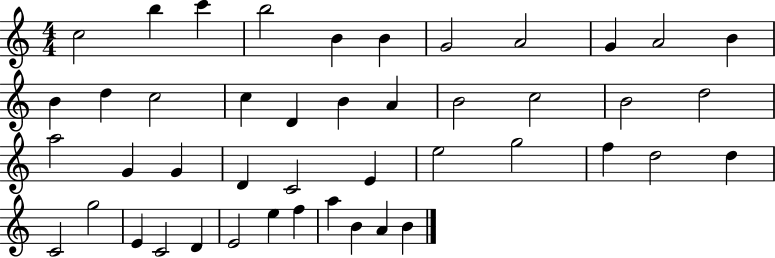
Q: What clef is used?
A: treble